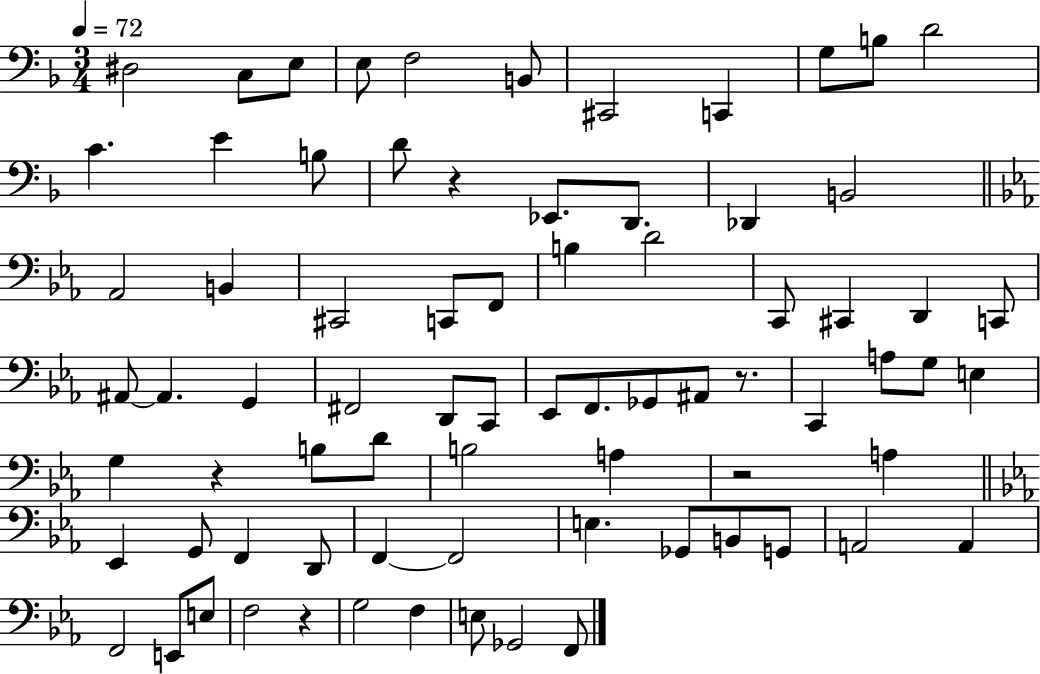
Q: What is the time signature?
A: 3/4